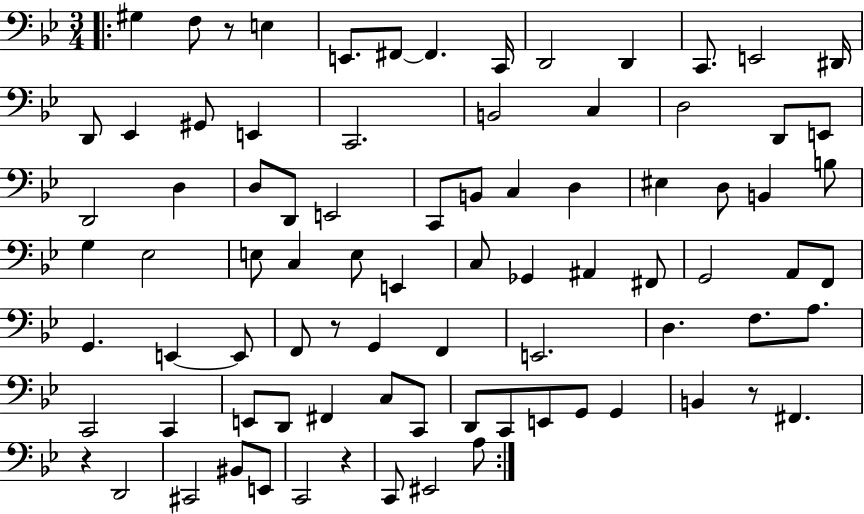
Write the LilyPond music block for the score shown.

{
  \clef bass
  \numericTimeSignature
  \time 3/4
  \key bes \major
  \repeat volta 2 { \bar ".|:" gis4 f8 r8 e4 | e,8. fis,8~ fis,4. c,16 | d,2 d,4 | c,8. e,2 dis,16 | \break d,8 ees,4 gis,8 e,4 | c,2. | b,2 c4 | d2 d,8 e,8 | \break d,2 d4 | d8 d,8 e,2 | c,8 b,8 c4 d4 | eis4 d8 b,4 b8 | \break g4 ees2 | e8 c4 e8 e,4 | c8 ges,4 ais,4 fis,8 | g,2 a,8 f,8 | \break g,4. e,4~ e,8 | f,8 r8 g,4 f,4 | e,2. | d4. f8. a8. | \break c,2 c,4 | e,8 d,8 fis,4 c8 c,8 | d,8 c,8 e,8 g,8 g,4 | b,4 r8 fis,4. | \break r4 d,2 | cis,2 bis,8 e,8 | c,2 r4 | c,8 eis,2 a8 | \break }
}